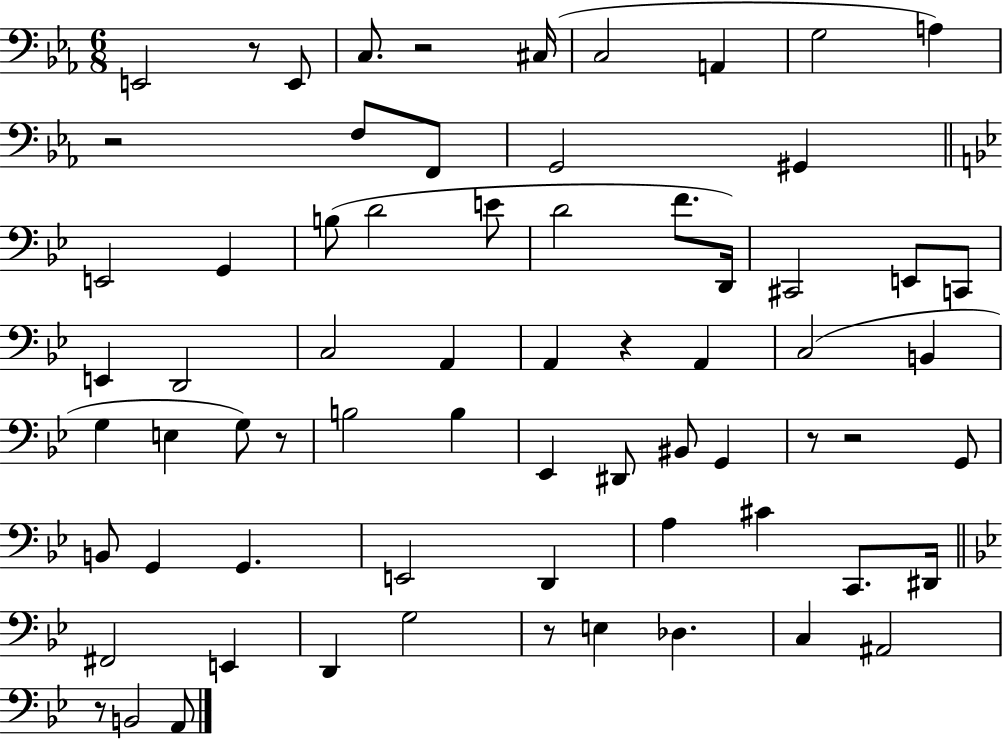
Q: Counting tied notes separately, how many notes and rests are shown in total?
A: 69